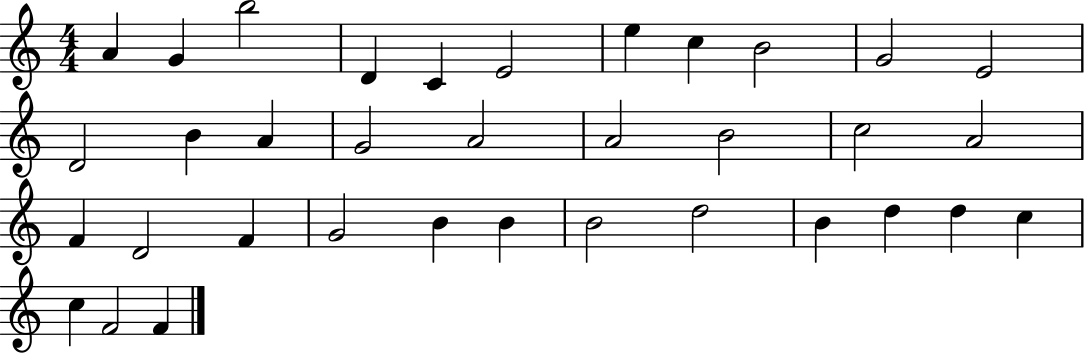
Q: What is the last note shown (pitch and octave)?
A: F4